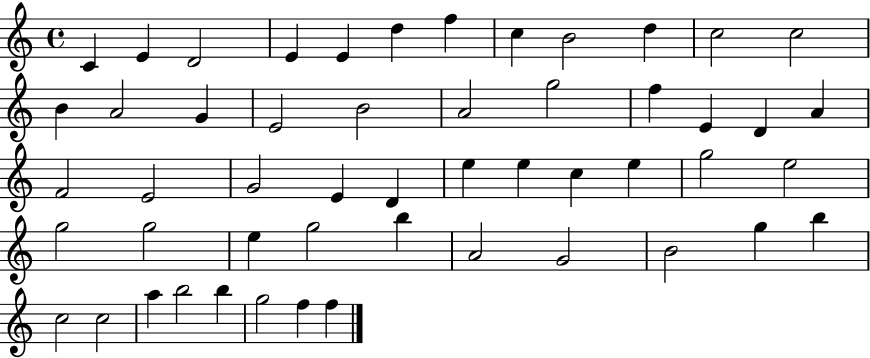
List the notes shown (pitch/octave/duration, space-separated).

C4/q E4/q D4/h E4/q E4/q D5/q F5/q C5/q B4/h D5/q C5/h C5/h B4/q A4/h G4/q E4/h B4/h A4/h G5/h F5/q E4/q D4/q A4/q F4/h E4/h G4/h E4/q D4/q E5/q E5/q C5/q E5/q G5/h E5/h G5/h G5/h E5/q G5/h B5/q A4/h G4/h B4/h G5/q B5/q C5/h C5/h A5/q B5/h B5/q G5/h F5/q F5/q